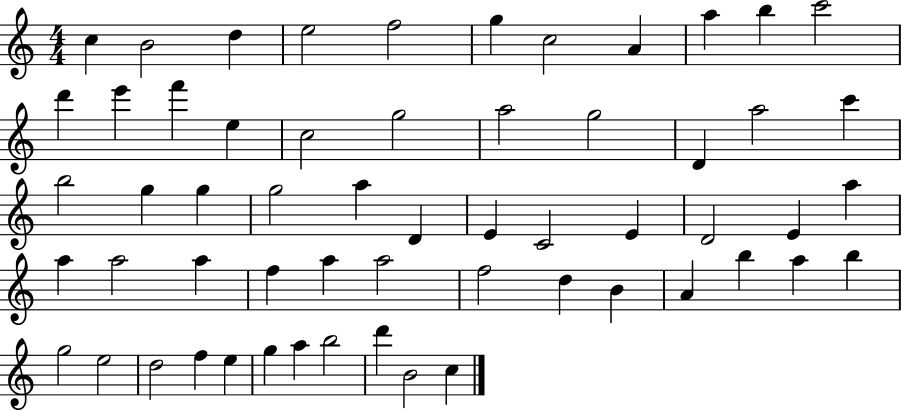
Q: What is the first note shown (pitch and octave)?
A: C5